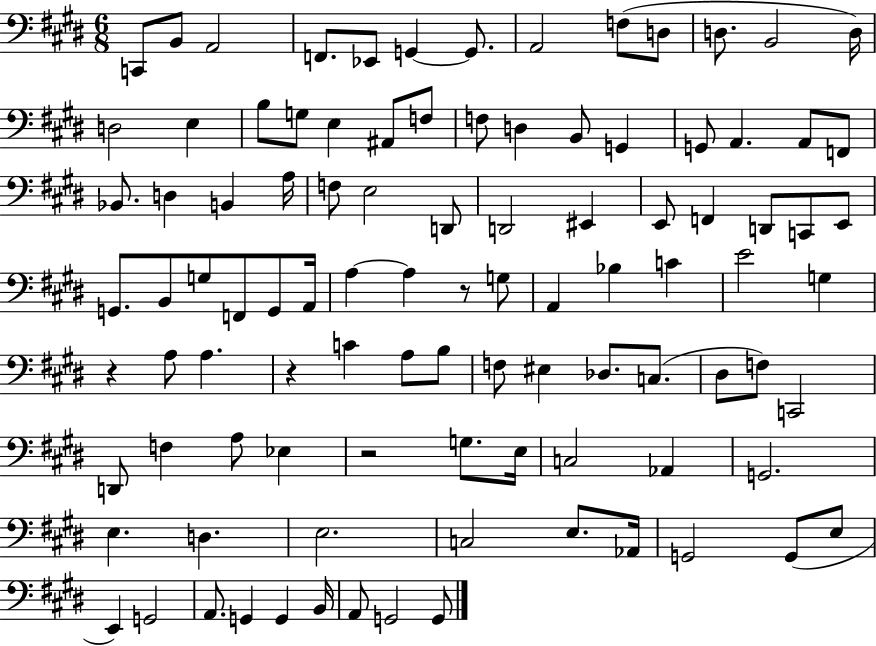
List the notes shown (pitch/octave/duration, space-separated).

C2/e B2/e A2/h F2/e. Eb2/e G2/q G2/e. A2/h F3/e D3/e D3/e. B2/h D3/s D3/h E3/q B3/e G3/e E3/q A#2/e F3/e F3/e D3/q B2/e G2/q G2/e A2/q. A2/e F2/e Bb2/e. D3/q B2/q A3/s F3/e E3/h D2/e D2/h E#2/q E2/e F2/q D2/e C2/e E2/e G2/e. B2/e G3/e F2/e G2/e A2/s A3/q A3/q R/e G3/e A2/q Bb3/q C4/q E4/h G3/q R/q A3/e A3/q. R/q C4/q A3/e B3/e F3/e E#3/q Db3/e. C3/e. D#3/e F3/e C2/h D2/e F3/q A3/e Eb3/q R/h G3/e. E3/s C3/h Ab2/q G2/h. E3/q. D3/q. E3/h. C3/h E3/e. Ab2/s G2/h G2/e E3/e E2/q G2/h A2/e. G2/q G2/q B2/s A2/e G2/h G2/e